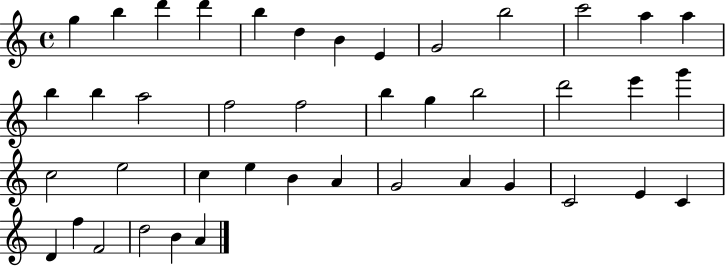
X:1
T:
M:C
L:1/8
K:C
g2 b2 d'2 d'2 | b2 d2 B2 E2 | G4 b4 | c'4 a2 a2 |
b2 b2 a4 | f4 f4 | b2 g2 b4 | d'4 e'2 g'2 |
c4 e4 | c2 e2 B2 A2 | G4 A2 G2 | C4 E2 C2 |
D2 f2 F4 | d4 B2 A2 |]